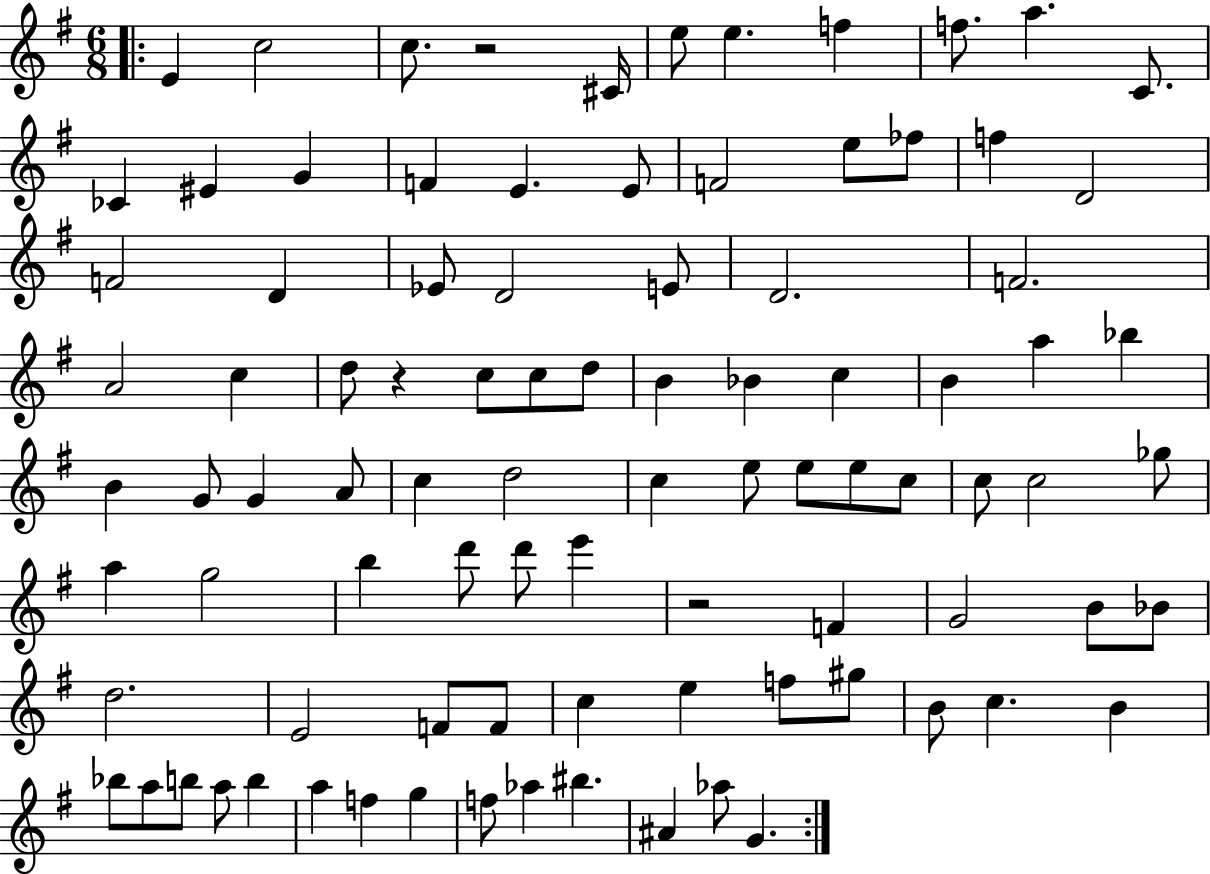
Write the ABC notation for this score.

X:1
T:
M:6/8
L:1/8
K:G
|: E2 c4 | c3/2 z4 ^C/2 | e e3 =f2 | =f3/2 a3 C3/2 |
_C2 ^E2 G2 | =F2 E3 E | =F4 e _f | =f2 D4 |
=F4 D2 | _E D4 =E | D6 | =F6 |
A4 c2 | d z2 c c d | B2 _B2 c2 | B2 a2 _b2 |
B2 G G2 A | c2 d4 | c2 e e e c | c c4 _g |
a2 g4 | b2 d' d' e'2 | z4 =F2 | G4 B _B |
d6 | E4 =F =F | c2 e2 =f ^g | B c3 B2 |
_b a =b a =b2 | a2 =f2 g2 | =f _a2 ^b3 | ^A2 _a G3 :|